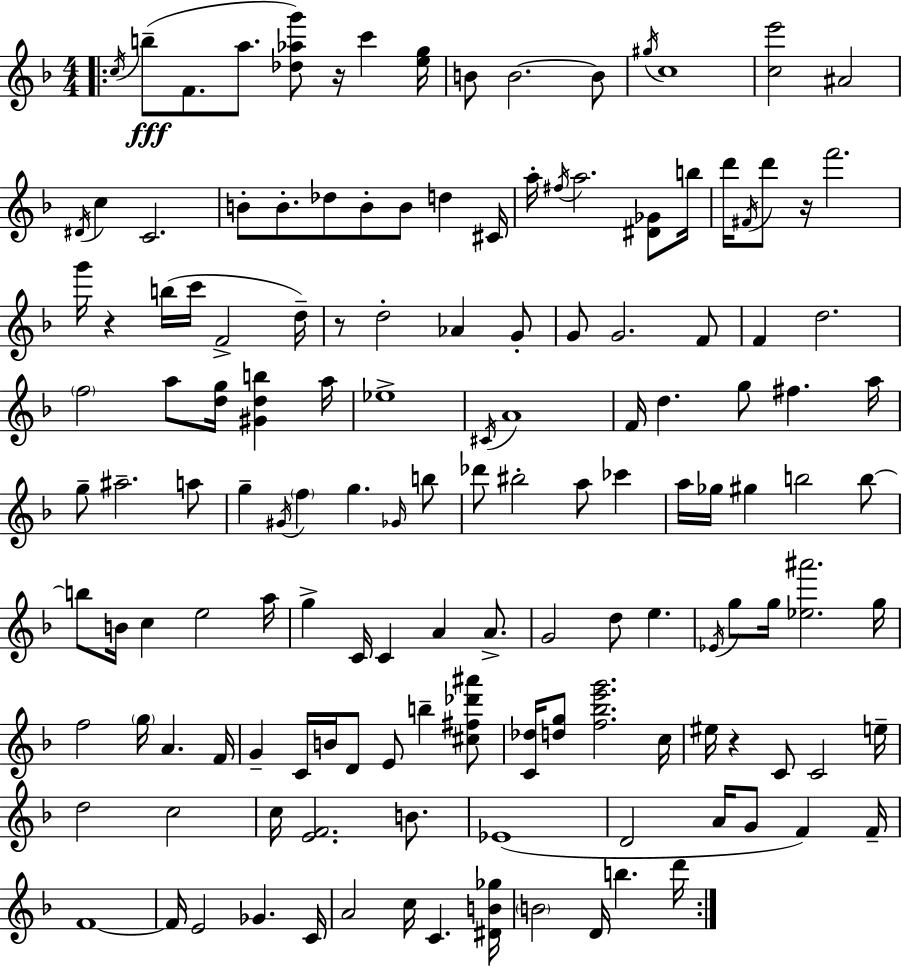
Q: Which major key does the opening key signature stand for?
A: F major